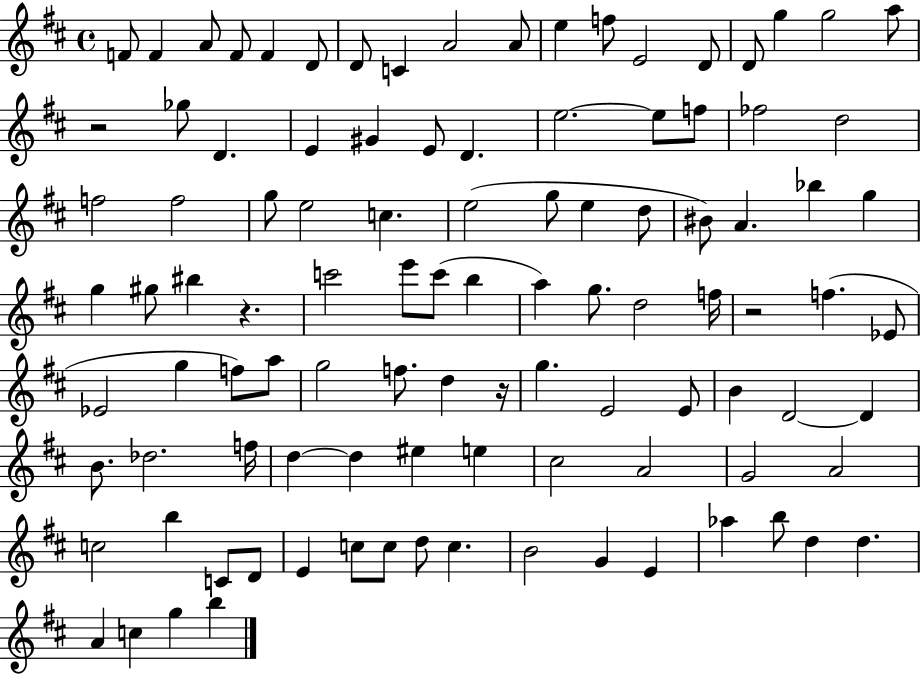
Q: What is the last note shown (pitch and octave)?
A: B5